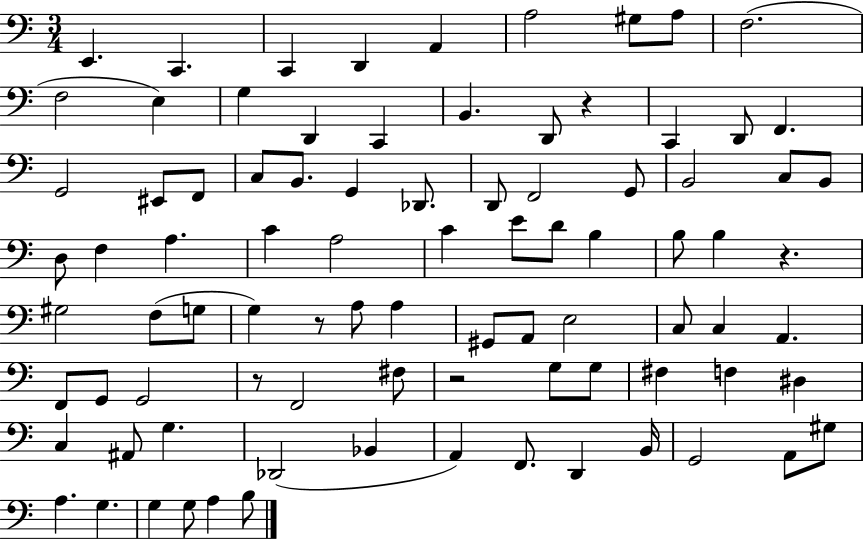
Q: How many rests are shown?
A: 5